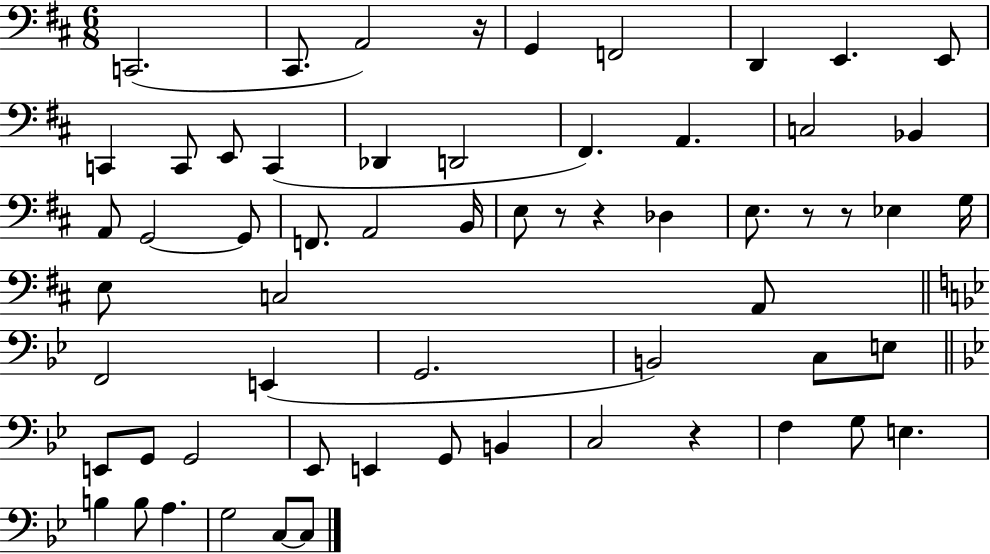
C2/h. C#2/e. A2/h R/s G2/q F2/h D2/q E2/q. E2/e C2/q C2/e E2/e C2/q Db2/q D2/h F#2/q. A2/q. C3/h Bb2/q A2/e G2/h G2/e F2/e. A2/h B2/s E3/e R/e R/q Db3/q E3/e. R/e R/e Eb3/q G3/s E3/e C3/h A2/e F2/h E2/q G2/h. B2/h C3/e E3/e E2/e G2/e G2/h Eb2/e E2/q G2/e B2/q C3/h R/q F3/q G3/e E3/q. B3/q B3/e A3/q. G3/h C3/e C3/e